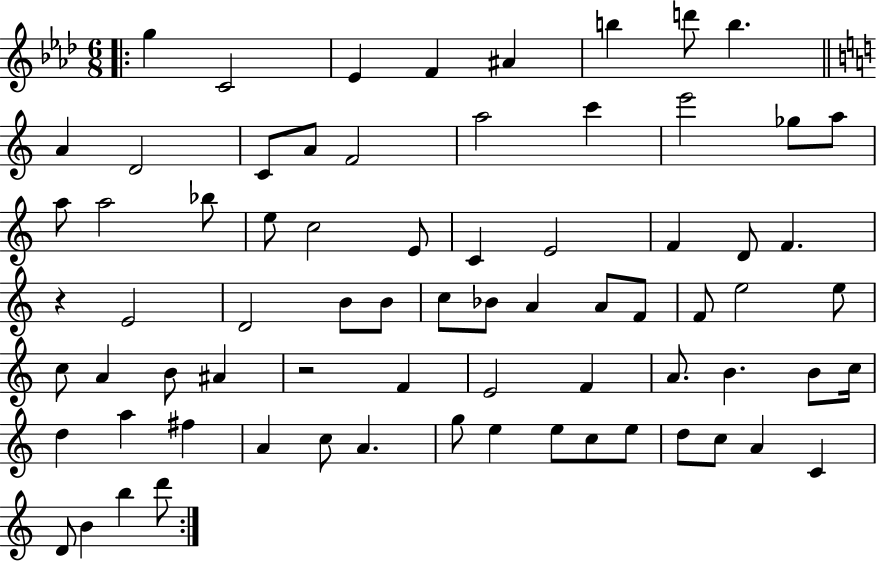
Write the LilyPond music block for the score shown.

{
  \clef treble
  \numericTimeSignature
  \time 6/8
  \key aes \major
  \repeat volta 2 { \bar ".|:" g''4 c'2 | ees'4 f'4 ais'4 | b''4 d'''8 b''4. | \bar "||" \break \key a \minor a'4 d'2 | c'8 a'8 f'2 | a''2 c'''4 | e'''2 ges''8 a''8 | \break a''8 a''2 bes''8 | e''8 c''2 e'8 | c'4 e'2 | f'4 d'8 f'4. | \break r4 e'2 | d'2 b'8 b'8 | c''8 bes'8 a'4 a'8 f'8 | f'8 e''2 e''8 | \break c''8 a'4 b'8 ais'4 | r2 f'4 | e'2 f'4 | a'8. b'4. b'8 c''16 | \break d''4 a''4 fis''4 | a'4 c''8 a'4. | g''8 e''4 e''8 c''8 e''8 | d''8 c''8 a'4 c'4 | \break d'8 b'4 b''4 d'''8 | }
}